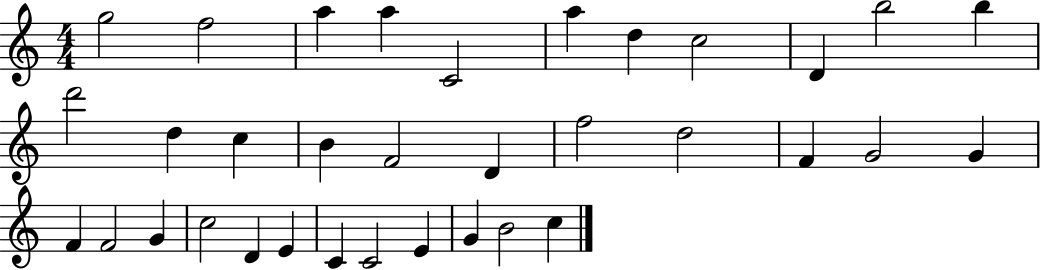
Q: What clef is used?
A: treble